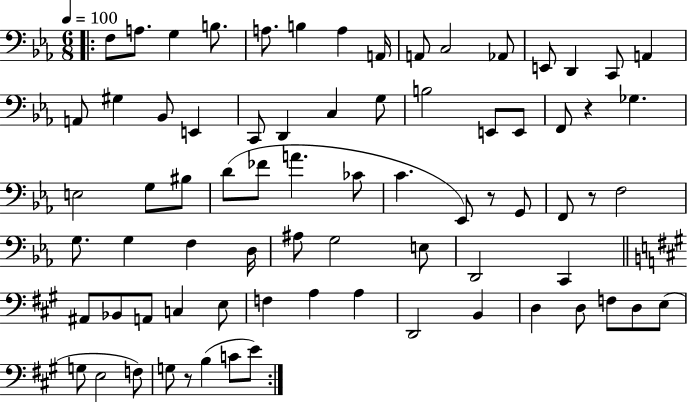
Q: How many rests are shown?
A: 4